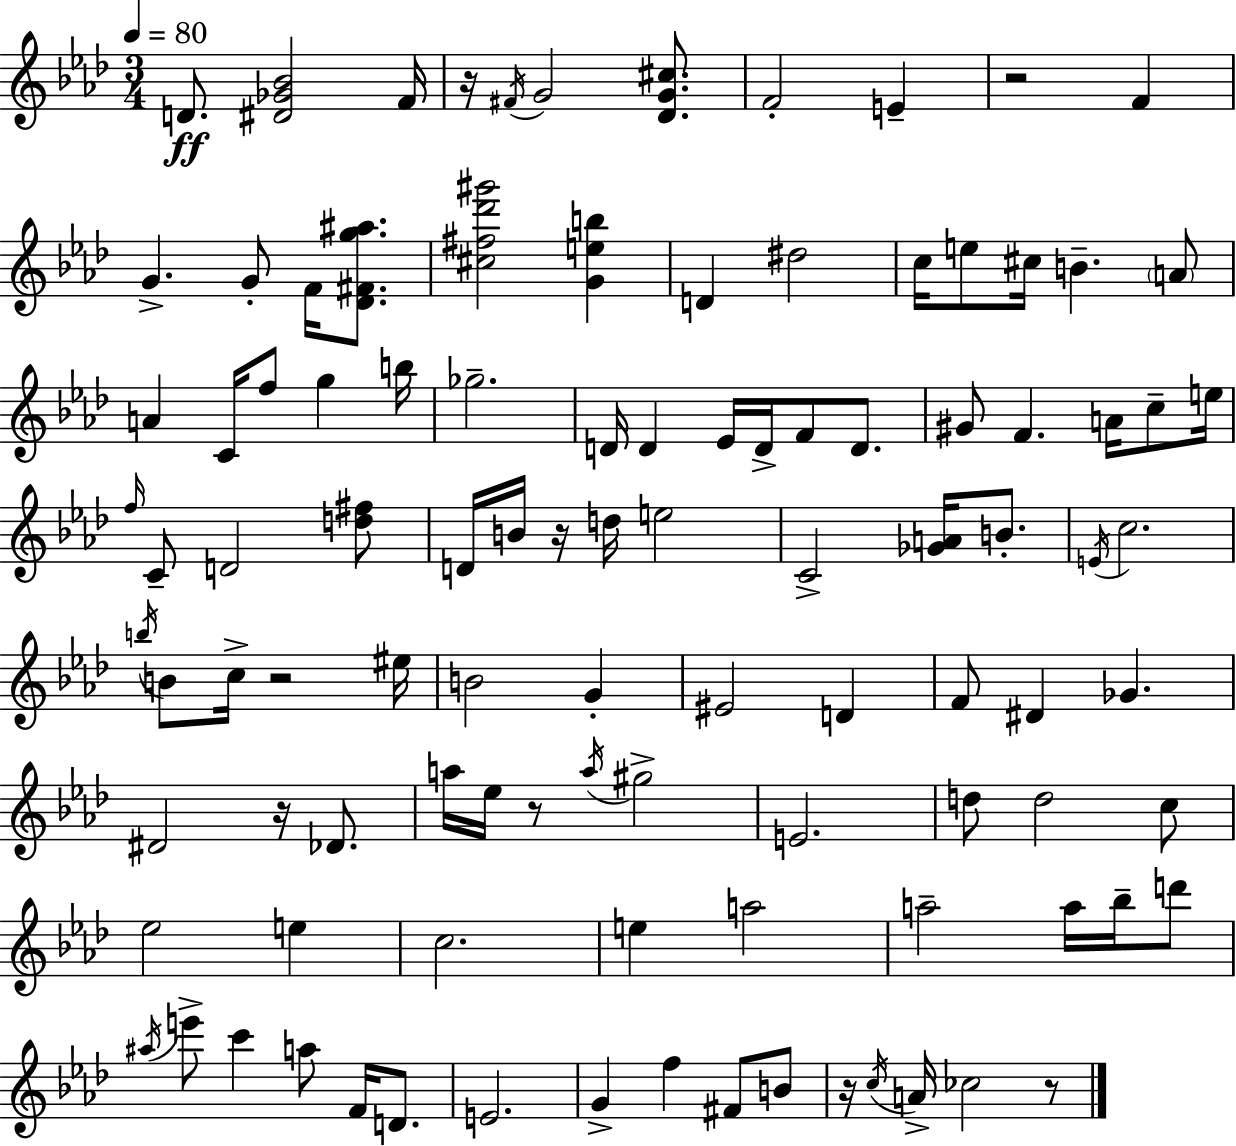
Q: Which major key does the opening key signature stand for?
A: Ab major